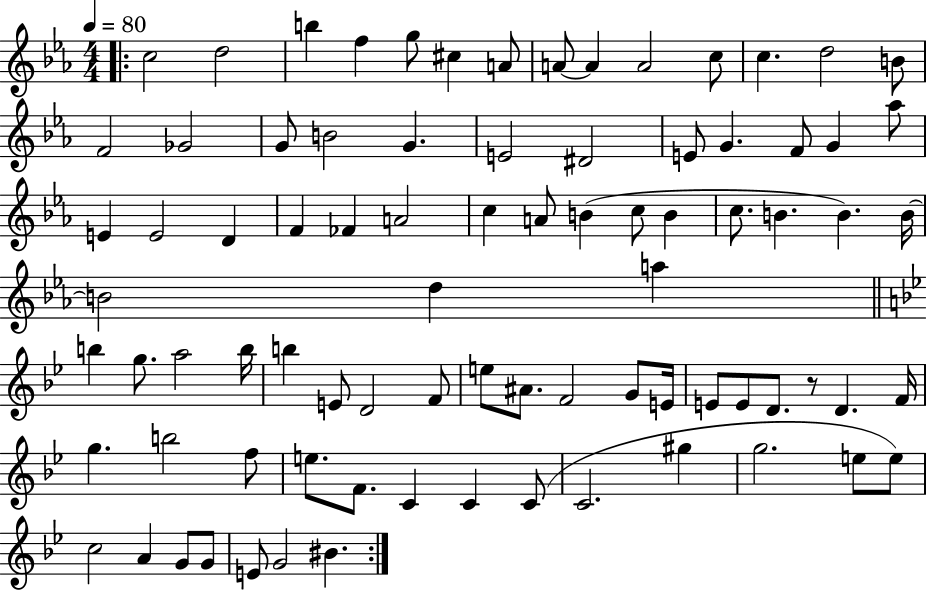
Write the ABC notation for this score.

X:1
T:
M:4/4
L:1/8
Q:1/4=80
K:Eb
|: c4 d4 | =b2 f2 g ^c2 =A | =A- =A2 =A4 c | c3 d4 =B |
F4 _G4 | G =B4 G3 | =E4 ^D4 | =E G3 F G2 a |
=E2 =E4 D2 | F2 _F2 =A4 | c2 =A (=B2 c =B2 | c3/2 =B3 =B3) =B/2- |
=B4 d2 =a2 ||
K:Bb
=b2 g3/2 a4 =b/2 | =b2 =E D4 F | =e ^A3/2 F4 G =E/2 | =E =E D3/2 z D3 F/2 |
g3 =b4 f | =e3/2 F3/2 C2 C2 (C | C6 ^g2 | g6 =e =e) |
c4 A2 G G | =E G4 ^B3 :|